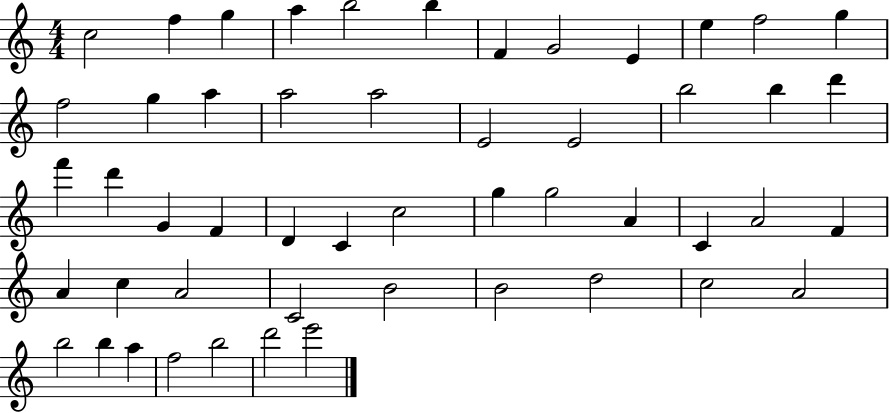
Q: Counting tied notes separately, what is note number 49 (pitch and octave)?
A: B5